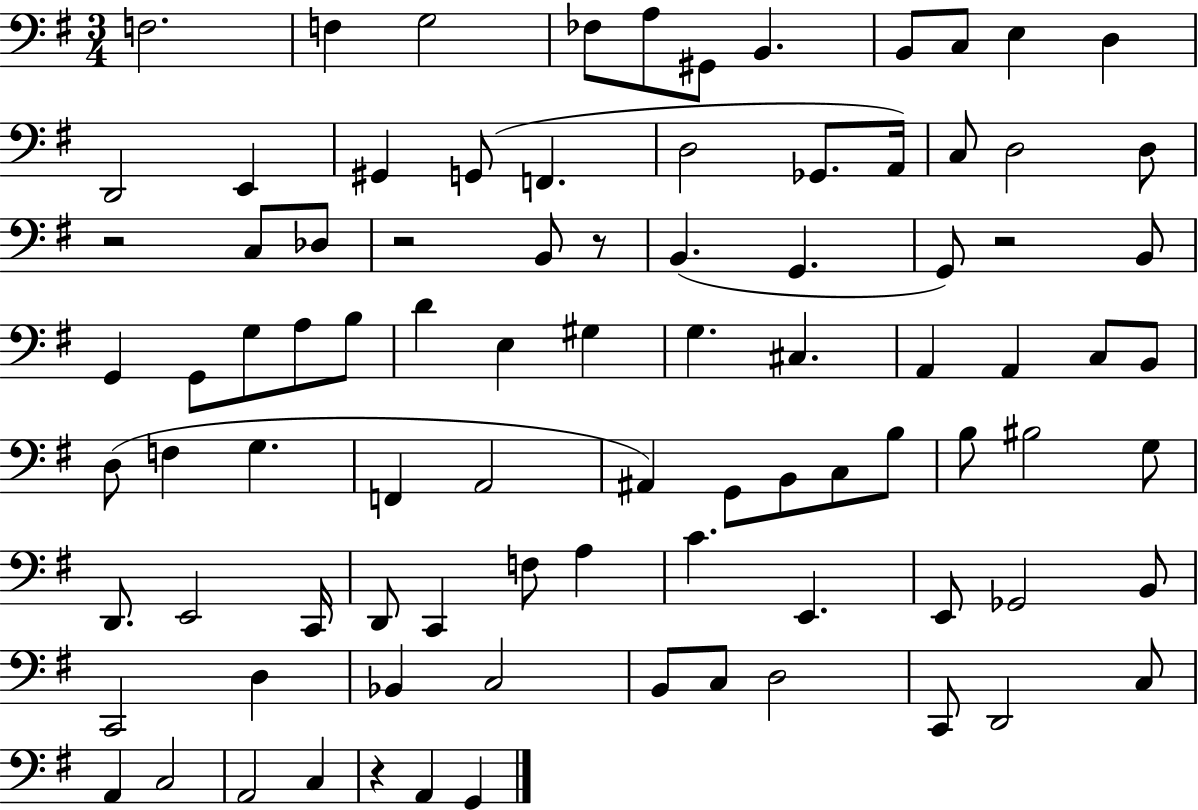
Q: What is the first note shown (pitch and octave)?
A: F3